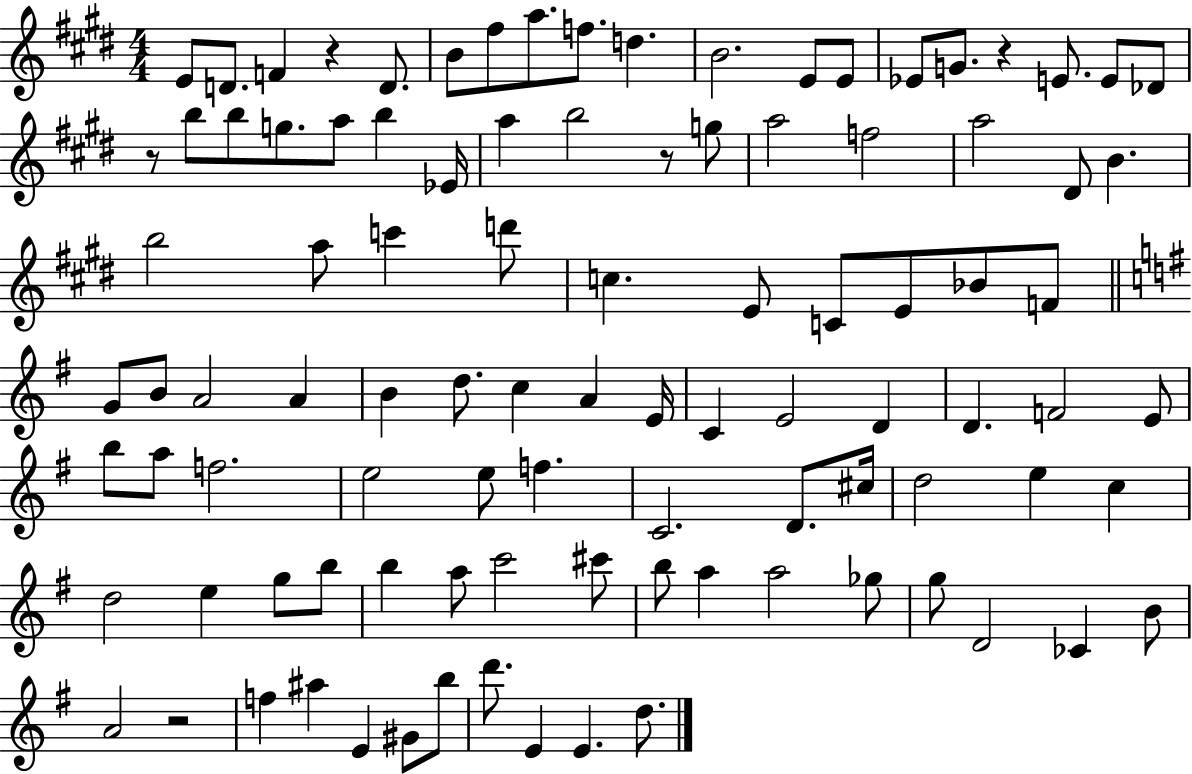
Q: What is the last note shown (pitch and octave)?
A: D5